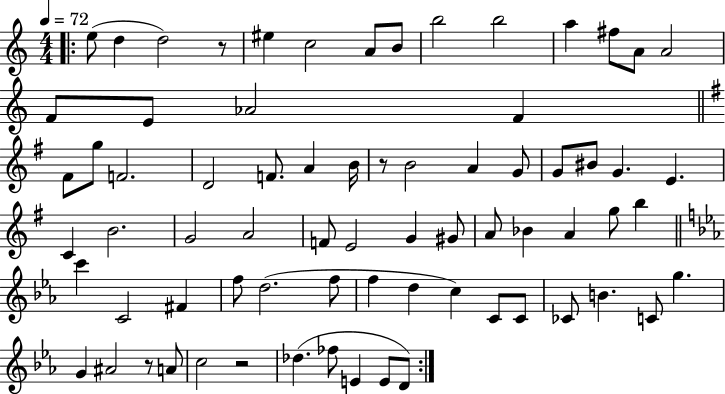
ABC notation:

X:1
T:
M:4/4
L:1/8
Q:1/4=72
K:C
|: (e d2 d4) z | ^e2 c4 A B | b4 b4 | a2 ^f A A4 |
F E _A4 F2 ||
K:G
F g =F6 | D4 =F3/2 A2 B/2 | z B4 A2 G | G ^B G3 E3 |
C2 B6 | G4 A4 | =F E4 G2 ^G | A _B2 A2 g =b2 ||
K:Cm
c'2 C4 ^F2 | f (d6 f | f2 d2 c2) C C | _C =B3 =C g3 |
G2 ^A4 z =A | c4 z4 | (_d3 _f =E2 =E =D) :|